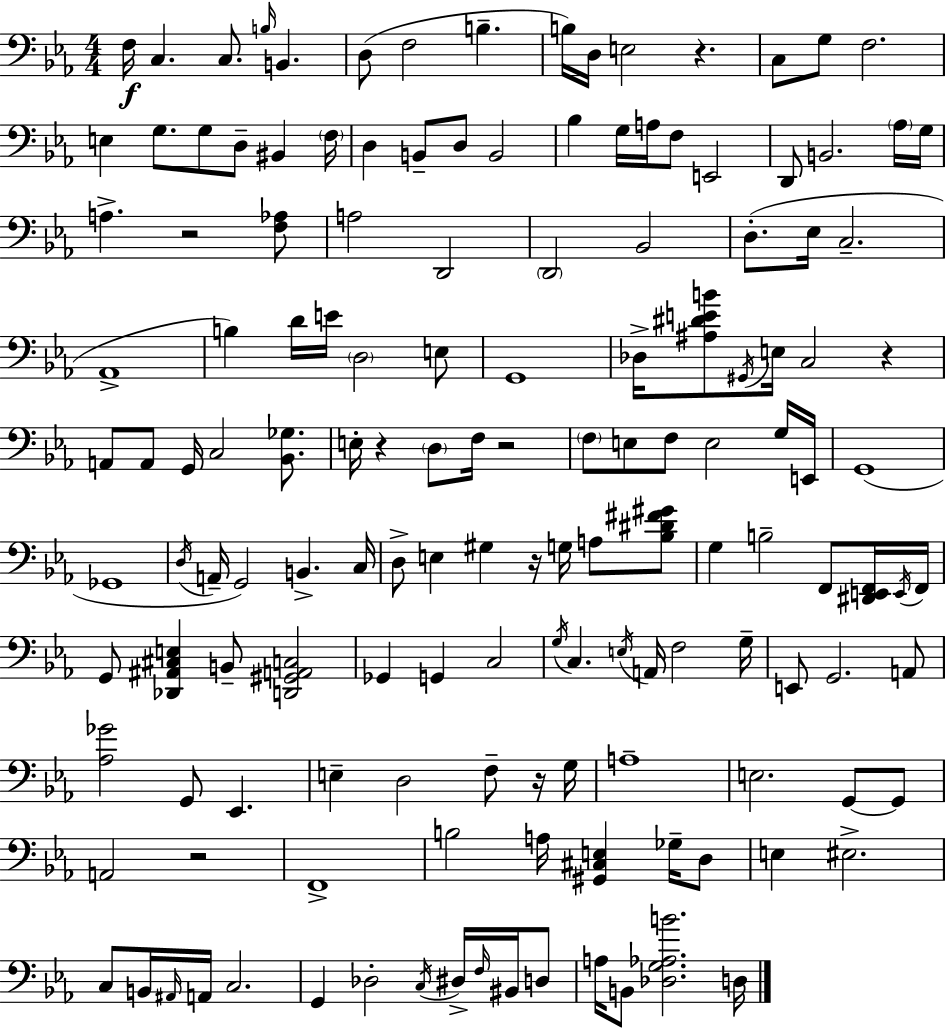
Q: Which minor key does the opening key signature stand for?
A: C minor